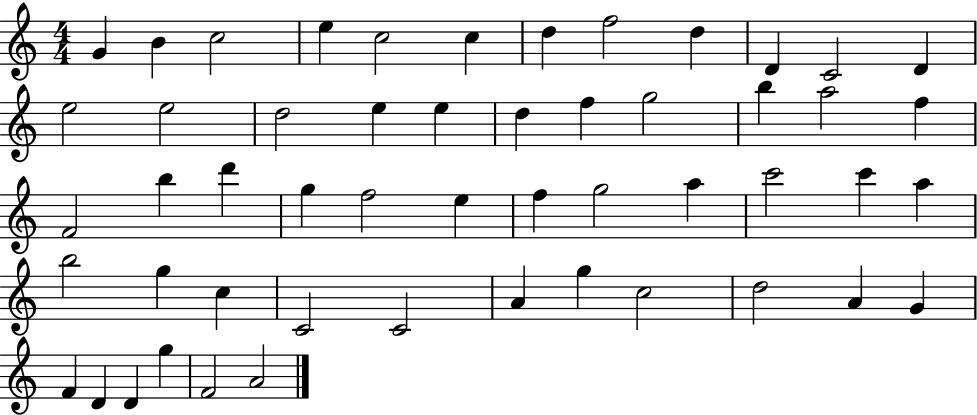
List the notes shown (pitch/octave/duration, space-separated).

G4/q B4/q C5/h E5/q C5/h C5/q D5/q F5/h D5/q D4/q C4/h D4/q E5/h E5/h D5/h E5/q E5/q D5/q F5/q G5/h B5/q A5/h F5/q F4/h B5/q D6/q G5/q F5/h E5/q F5/q G5/h A5/q C6/h C6/q A5/q B5/h G5/q C5/q C4/h C4/h A4/q G5/q C5/h D5/h A4/q G4/q F4/q D4/q D4/q G5/q F4/h A4/h